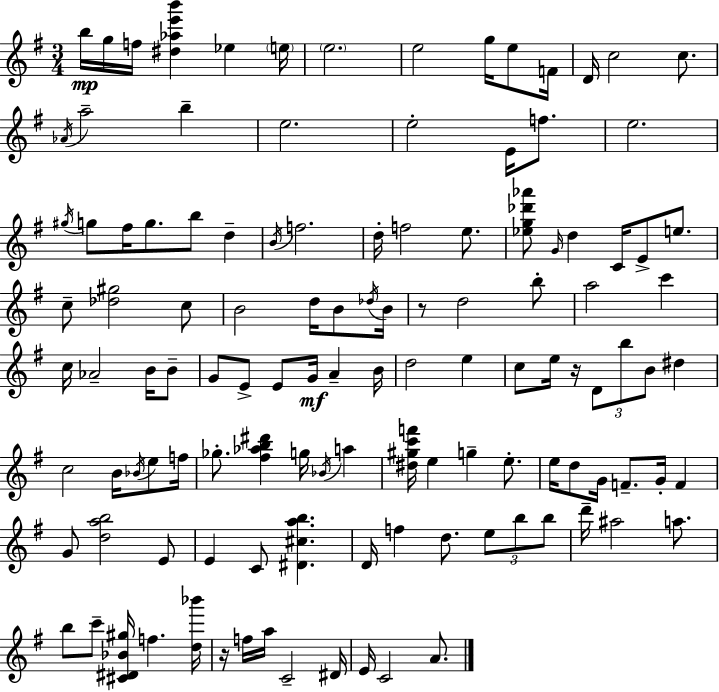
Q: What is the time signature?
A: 3/4